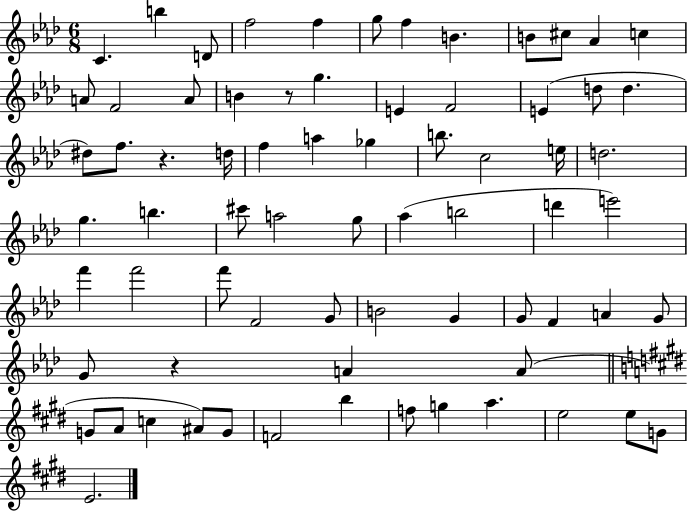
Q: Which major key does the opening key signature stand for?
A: Ab major